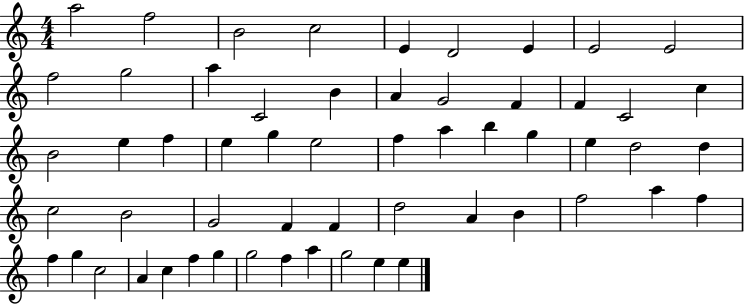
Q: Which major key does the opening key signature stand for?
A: C major